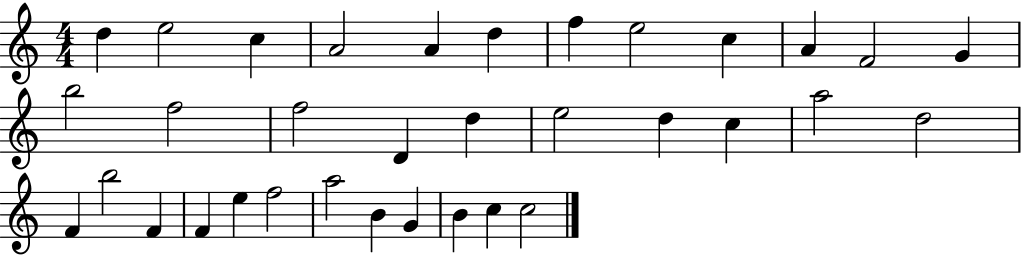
D5/q E5/h C5/q A4/h A4/q D5/q F5/q E5/h C5/q A4/q F4/h G4/q B5/h F5/h F5/h D4/q D5/q E5/h D5/q C5/q A5/h D5/h F4/q B5/h F4/q F4/q E5/q F5/h A5/h B4/q G4/q B4/q C5/q C5/h